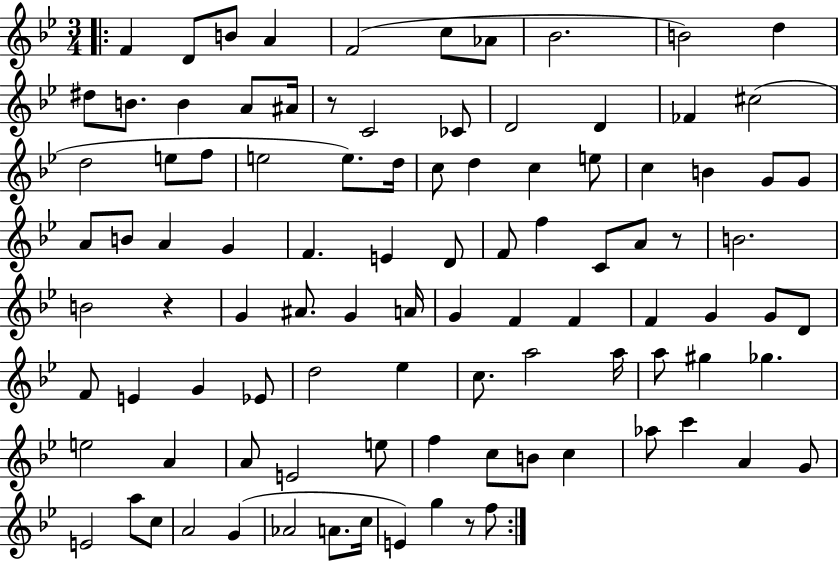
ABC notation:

X:1
T:
M:3/4
L:1/8
K:Bb
|: F2 D =B A2 | (F4 c _A | B6 | =B4) d2 |
^d =B3/2 =B2 A ^A/2 | z C4 _C | D4 D2 | _F2 (^c4 |
d4 =e f | =e4 =e3/2) d/2 | c d2 c2 =e | c2 =B2 G G |
A =B A2 G2 | F3 =E2 D | F f2 C A z | =B6 |
=B4 z2 | G2 ^A3/2 G2 =A/2 | G2 F2 F2 | F2 G2 G D |
F =E2 G2 _E | d4 e2 | c3/2 a4 a/2 | a ^g2 _g3 |
=e4 A2 | A =E4 =e | f2 c =B c2 | _a c'2 =A2 G |
=E4 a c | A4 (G2 | _A4 =A3/2 c/2 | =E2) g2 z f :|